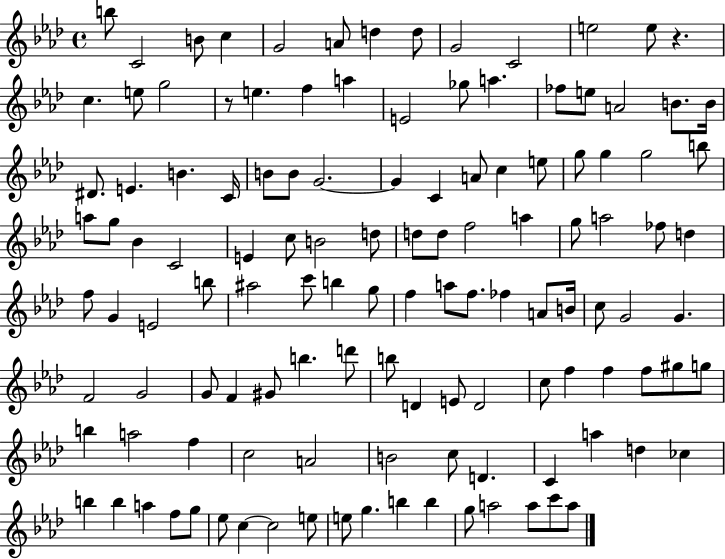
X:1
T:
M:C
L:1/8
K:Ab
=b C4 =B c2 | G4 =A =d2 =d | G4 C4 | =e4 =e z3 |
c3 =e g4 | z =e3 f2 =a2 | =E4 _g =a3 | _f =e =A4 =B3/2 =B/2 |
^D3/2 =E3 =B3 C/2 | =B =B G6- | G2 C2 =A c2 =e | g g2 g4 =b |
=a g B2 C4 | =E2 c =B4 =d | =d =d f4 =a2 | g =a4 _f =d2 |
f G2 =E4 =b | ^a4 c' =b2 g | f2 =a f3/2 _f2 =A =B/2 | c G4 G3 |
F4 G4 | G F2 ^G =b3 =d' | =b =D2 =E =D4 | c f2 f2 f ^g =g |
=b2 =a4 f2 | c4 =A4 | =B4 c =D3 | C2 =a2 =d2 _c2 |
=b2 =b2 =a2 f g | e c2- c4 =e | =e g3 =b2 =b2 | g =a4 =a c' =a |]